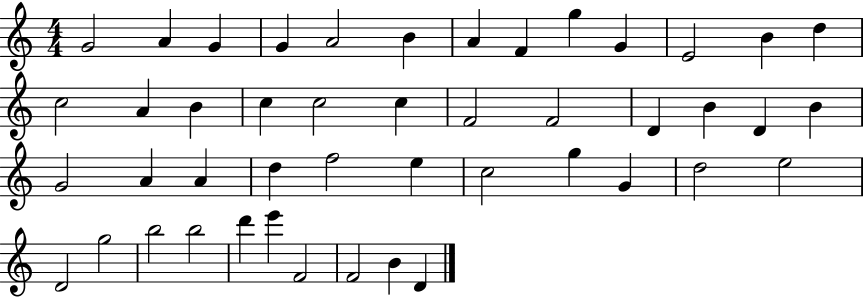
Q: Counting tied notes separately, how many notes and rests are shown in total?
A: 46